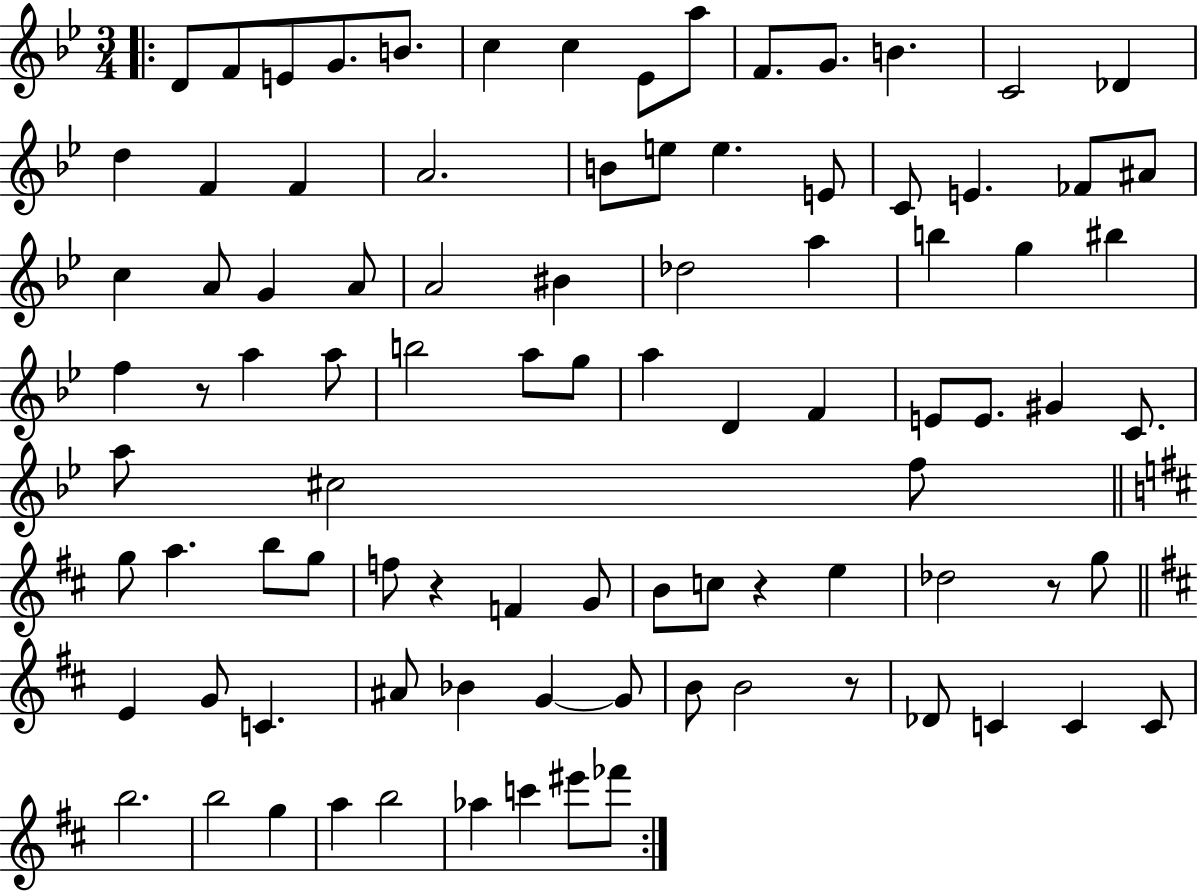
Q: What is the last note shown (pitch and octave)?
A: Fb6